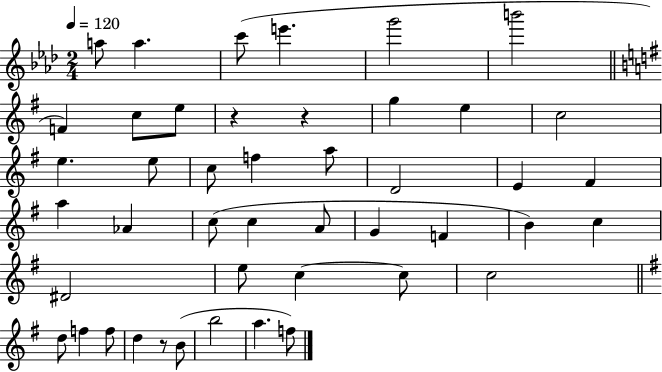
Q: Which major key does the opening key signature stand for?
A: Ab major